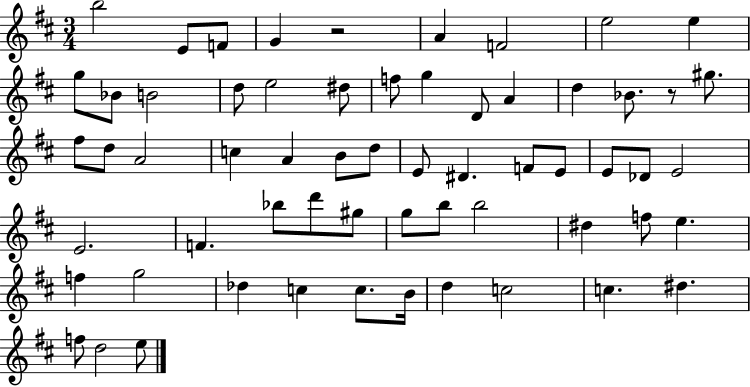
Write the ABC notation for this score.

X:1
T:
M:3/4
L:1/8
K:D
b4 E =F | G2 z4 | A2 =F4 | e4 e2 |
g _B =B4 | d e4 ^d | =f g2 D A2 | d2 _B3/2 z ^g3/2 |
f d A4 | =c2 A2 B d | E ^D3 =F E | E _D E4 |
E6 | =F3 _b d' ^g | g b b4 | ^d2 =f e3 |
=f2 g4 | _d2 =c2 =c3/2 B/2 | d2 =c4 | =c3 ^d3 |
=f d4 e |]